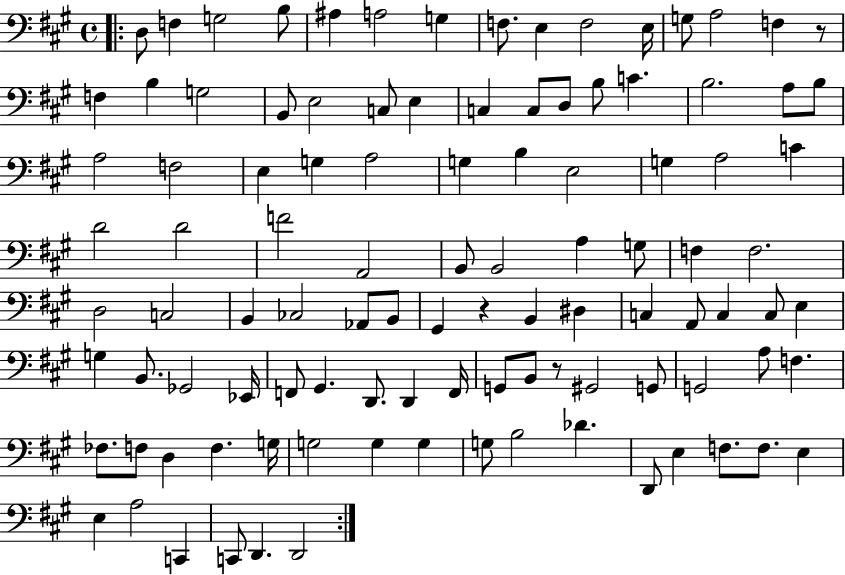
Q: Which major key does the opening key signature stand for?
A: A major